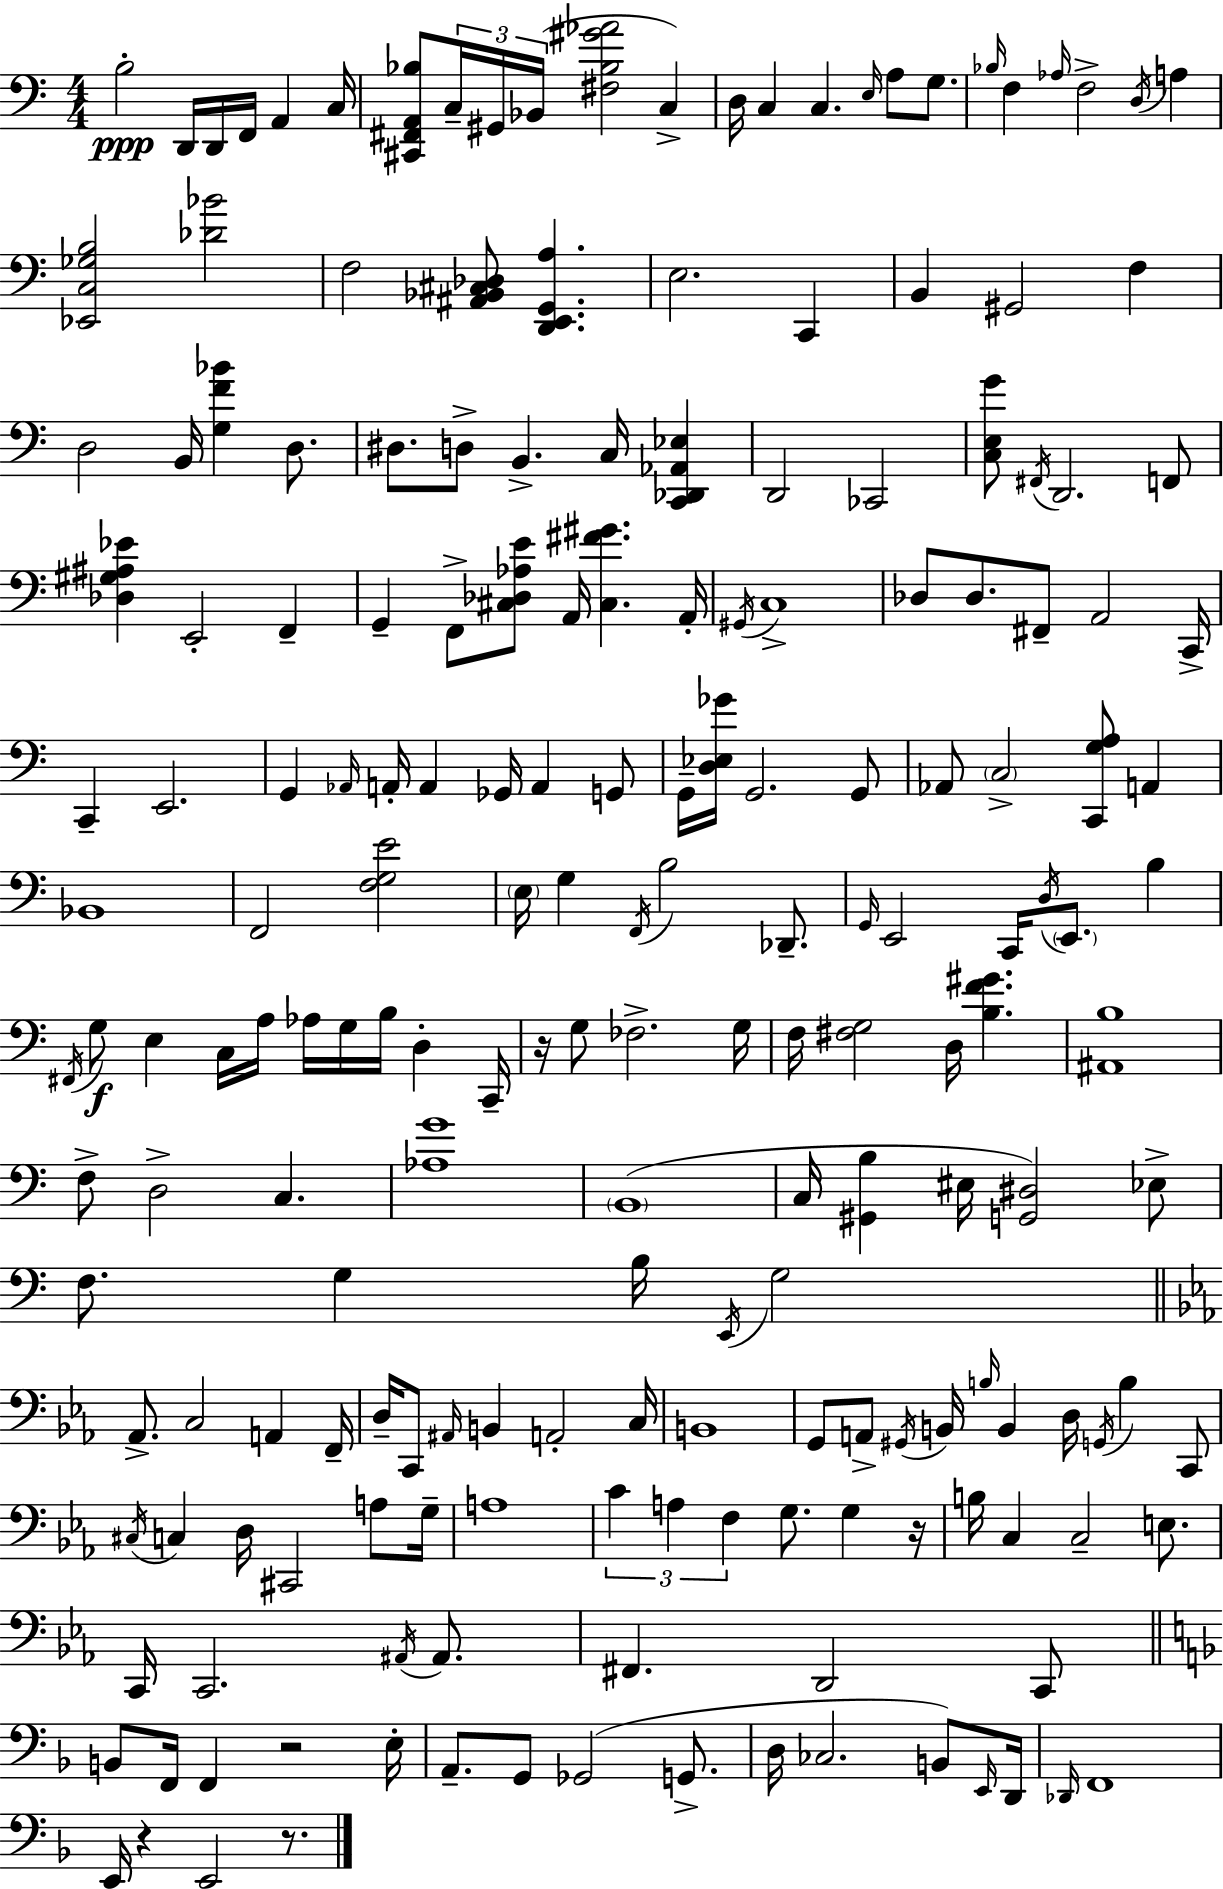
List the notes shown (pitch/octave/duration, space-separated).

B3/h D2/s D2/s F2/s A2/q C3/s [C#2,F#2,A2,Bb3]/e 3(C3/s G#2/s Bb2/s) [F#3,Bb3,G#4,Ab4]/h C3/q D3/s C3/q C3/q. {E3/s} A3/e G3/e. {Bb3/s} F3/q {Ab3/s} F3/h {D3/s} A3/q [Eb2,C3,Gb3,B3]/h [Db4,Bb4]/h F3/h [A#2,Bb2,C#3,Db3]/e [D2,E2,G2,A3]/q. E3/h. C2/q B2/q G#2/h F3/q D3/h B2/s [G3,F4,Bb4]/q D3/e. D#3/e. D3/e B2/q. C3/s [C2,Db2,Ab2,Eb3]/q D2/h Cb2/h [C3,E3,G4]/e {F#2/s} D2/h. F2/e [Db3,G#3,A#3,Eb4]/q E2/h F2/q G2/q F2/e [C#3,Db3,Ab3,E4]/e A2/s [C#3,F#4,G#4]/q. A2/s {G#2/s} C3/w Db3/e Db3/e. F#2/e A2/h C2/s C2/q E2/h. G2/q {Ab2/s} A2/s A2/q Gb2/s A2/q G2/e G2/s [D3,Eb3,Gb4]/s G2/h. G2/e Ab2/e C3/h [C2,G3,A3]/e A2/q Bb2/w F2/h [F3,G3,E4]/h E3/s G3/q {F2/s} B3/h Db2/e. {G2/s} E2/h C2/s {D3/s} E2/e. B3/q {F#2/s} G3/e E3/q C3/s A3/s Ab3/s G3/s B3/s D3/q C2/s R/s G3/e Fb3/h. G3/s F3/s [F#3,G3]/h D3/s [B3,F4,G#4]/q. [A#2,B3]/w F3/e D3/h C3/q. [Ab3,G4]/w B2/w C3/s [G#2,B3]/q E#3/s [G2,D#3]/h Eb3/e F3/e. G3/q B3/s {E2/s} G3/h Ab2/e. C3/h A2/q F2/s D3/s C2/e {A#2/s} B2/q A2/h C3/s B2/w G2/e A2/e {G#2/s} B2/s {B3/s} B2/q D3/s {G2/s} B3/q C2/e {C#3/s} C3/q D3/s C#2/h A3/e G3/s A3/w 3(C4/q A3/q F3/q) G3/e. G3/q R/s B3/s C3/q C3/h E3/e. C2/s C2/h. {A#2/s} A#2/e. F#2/q. D2/h C2/e B2/e F2/s F2/q R/h E3/s A2/e. G2/e Gb2/h G2/e. D3/s Cb3/h. B2/e {E2/s} D2/s {Db2/s} F2/w E2/s R/q E2/h R/e.